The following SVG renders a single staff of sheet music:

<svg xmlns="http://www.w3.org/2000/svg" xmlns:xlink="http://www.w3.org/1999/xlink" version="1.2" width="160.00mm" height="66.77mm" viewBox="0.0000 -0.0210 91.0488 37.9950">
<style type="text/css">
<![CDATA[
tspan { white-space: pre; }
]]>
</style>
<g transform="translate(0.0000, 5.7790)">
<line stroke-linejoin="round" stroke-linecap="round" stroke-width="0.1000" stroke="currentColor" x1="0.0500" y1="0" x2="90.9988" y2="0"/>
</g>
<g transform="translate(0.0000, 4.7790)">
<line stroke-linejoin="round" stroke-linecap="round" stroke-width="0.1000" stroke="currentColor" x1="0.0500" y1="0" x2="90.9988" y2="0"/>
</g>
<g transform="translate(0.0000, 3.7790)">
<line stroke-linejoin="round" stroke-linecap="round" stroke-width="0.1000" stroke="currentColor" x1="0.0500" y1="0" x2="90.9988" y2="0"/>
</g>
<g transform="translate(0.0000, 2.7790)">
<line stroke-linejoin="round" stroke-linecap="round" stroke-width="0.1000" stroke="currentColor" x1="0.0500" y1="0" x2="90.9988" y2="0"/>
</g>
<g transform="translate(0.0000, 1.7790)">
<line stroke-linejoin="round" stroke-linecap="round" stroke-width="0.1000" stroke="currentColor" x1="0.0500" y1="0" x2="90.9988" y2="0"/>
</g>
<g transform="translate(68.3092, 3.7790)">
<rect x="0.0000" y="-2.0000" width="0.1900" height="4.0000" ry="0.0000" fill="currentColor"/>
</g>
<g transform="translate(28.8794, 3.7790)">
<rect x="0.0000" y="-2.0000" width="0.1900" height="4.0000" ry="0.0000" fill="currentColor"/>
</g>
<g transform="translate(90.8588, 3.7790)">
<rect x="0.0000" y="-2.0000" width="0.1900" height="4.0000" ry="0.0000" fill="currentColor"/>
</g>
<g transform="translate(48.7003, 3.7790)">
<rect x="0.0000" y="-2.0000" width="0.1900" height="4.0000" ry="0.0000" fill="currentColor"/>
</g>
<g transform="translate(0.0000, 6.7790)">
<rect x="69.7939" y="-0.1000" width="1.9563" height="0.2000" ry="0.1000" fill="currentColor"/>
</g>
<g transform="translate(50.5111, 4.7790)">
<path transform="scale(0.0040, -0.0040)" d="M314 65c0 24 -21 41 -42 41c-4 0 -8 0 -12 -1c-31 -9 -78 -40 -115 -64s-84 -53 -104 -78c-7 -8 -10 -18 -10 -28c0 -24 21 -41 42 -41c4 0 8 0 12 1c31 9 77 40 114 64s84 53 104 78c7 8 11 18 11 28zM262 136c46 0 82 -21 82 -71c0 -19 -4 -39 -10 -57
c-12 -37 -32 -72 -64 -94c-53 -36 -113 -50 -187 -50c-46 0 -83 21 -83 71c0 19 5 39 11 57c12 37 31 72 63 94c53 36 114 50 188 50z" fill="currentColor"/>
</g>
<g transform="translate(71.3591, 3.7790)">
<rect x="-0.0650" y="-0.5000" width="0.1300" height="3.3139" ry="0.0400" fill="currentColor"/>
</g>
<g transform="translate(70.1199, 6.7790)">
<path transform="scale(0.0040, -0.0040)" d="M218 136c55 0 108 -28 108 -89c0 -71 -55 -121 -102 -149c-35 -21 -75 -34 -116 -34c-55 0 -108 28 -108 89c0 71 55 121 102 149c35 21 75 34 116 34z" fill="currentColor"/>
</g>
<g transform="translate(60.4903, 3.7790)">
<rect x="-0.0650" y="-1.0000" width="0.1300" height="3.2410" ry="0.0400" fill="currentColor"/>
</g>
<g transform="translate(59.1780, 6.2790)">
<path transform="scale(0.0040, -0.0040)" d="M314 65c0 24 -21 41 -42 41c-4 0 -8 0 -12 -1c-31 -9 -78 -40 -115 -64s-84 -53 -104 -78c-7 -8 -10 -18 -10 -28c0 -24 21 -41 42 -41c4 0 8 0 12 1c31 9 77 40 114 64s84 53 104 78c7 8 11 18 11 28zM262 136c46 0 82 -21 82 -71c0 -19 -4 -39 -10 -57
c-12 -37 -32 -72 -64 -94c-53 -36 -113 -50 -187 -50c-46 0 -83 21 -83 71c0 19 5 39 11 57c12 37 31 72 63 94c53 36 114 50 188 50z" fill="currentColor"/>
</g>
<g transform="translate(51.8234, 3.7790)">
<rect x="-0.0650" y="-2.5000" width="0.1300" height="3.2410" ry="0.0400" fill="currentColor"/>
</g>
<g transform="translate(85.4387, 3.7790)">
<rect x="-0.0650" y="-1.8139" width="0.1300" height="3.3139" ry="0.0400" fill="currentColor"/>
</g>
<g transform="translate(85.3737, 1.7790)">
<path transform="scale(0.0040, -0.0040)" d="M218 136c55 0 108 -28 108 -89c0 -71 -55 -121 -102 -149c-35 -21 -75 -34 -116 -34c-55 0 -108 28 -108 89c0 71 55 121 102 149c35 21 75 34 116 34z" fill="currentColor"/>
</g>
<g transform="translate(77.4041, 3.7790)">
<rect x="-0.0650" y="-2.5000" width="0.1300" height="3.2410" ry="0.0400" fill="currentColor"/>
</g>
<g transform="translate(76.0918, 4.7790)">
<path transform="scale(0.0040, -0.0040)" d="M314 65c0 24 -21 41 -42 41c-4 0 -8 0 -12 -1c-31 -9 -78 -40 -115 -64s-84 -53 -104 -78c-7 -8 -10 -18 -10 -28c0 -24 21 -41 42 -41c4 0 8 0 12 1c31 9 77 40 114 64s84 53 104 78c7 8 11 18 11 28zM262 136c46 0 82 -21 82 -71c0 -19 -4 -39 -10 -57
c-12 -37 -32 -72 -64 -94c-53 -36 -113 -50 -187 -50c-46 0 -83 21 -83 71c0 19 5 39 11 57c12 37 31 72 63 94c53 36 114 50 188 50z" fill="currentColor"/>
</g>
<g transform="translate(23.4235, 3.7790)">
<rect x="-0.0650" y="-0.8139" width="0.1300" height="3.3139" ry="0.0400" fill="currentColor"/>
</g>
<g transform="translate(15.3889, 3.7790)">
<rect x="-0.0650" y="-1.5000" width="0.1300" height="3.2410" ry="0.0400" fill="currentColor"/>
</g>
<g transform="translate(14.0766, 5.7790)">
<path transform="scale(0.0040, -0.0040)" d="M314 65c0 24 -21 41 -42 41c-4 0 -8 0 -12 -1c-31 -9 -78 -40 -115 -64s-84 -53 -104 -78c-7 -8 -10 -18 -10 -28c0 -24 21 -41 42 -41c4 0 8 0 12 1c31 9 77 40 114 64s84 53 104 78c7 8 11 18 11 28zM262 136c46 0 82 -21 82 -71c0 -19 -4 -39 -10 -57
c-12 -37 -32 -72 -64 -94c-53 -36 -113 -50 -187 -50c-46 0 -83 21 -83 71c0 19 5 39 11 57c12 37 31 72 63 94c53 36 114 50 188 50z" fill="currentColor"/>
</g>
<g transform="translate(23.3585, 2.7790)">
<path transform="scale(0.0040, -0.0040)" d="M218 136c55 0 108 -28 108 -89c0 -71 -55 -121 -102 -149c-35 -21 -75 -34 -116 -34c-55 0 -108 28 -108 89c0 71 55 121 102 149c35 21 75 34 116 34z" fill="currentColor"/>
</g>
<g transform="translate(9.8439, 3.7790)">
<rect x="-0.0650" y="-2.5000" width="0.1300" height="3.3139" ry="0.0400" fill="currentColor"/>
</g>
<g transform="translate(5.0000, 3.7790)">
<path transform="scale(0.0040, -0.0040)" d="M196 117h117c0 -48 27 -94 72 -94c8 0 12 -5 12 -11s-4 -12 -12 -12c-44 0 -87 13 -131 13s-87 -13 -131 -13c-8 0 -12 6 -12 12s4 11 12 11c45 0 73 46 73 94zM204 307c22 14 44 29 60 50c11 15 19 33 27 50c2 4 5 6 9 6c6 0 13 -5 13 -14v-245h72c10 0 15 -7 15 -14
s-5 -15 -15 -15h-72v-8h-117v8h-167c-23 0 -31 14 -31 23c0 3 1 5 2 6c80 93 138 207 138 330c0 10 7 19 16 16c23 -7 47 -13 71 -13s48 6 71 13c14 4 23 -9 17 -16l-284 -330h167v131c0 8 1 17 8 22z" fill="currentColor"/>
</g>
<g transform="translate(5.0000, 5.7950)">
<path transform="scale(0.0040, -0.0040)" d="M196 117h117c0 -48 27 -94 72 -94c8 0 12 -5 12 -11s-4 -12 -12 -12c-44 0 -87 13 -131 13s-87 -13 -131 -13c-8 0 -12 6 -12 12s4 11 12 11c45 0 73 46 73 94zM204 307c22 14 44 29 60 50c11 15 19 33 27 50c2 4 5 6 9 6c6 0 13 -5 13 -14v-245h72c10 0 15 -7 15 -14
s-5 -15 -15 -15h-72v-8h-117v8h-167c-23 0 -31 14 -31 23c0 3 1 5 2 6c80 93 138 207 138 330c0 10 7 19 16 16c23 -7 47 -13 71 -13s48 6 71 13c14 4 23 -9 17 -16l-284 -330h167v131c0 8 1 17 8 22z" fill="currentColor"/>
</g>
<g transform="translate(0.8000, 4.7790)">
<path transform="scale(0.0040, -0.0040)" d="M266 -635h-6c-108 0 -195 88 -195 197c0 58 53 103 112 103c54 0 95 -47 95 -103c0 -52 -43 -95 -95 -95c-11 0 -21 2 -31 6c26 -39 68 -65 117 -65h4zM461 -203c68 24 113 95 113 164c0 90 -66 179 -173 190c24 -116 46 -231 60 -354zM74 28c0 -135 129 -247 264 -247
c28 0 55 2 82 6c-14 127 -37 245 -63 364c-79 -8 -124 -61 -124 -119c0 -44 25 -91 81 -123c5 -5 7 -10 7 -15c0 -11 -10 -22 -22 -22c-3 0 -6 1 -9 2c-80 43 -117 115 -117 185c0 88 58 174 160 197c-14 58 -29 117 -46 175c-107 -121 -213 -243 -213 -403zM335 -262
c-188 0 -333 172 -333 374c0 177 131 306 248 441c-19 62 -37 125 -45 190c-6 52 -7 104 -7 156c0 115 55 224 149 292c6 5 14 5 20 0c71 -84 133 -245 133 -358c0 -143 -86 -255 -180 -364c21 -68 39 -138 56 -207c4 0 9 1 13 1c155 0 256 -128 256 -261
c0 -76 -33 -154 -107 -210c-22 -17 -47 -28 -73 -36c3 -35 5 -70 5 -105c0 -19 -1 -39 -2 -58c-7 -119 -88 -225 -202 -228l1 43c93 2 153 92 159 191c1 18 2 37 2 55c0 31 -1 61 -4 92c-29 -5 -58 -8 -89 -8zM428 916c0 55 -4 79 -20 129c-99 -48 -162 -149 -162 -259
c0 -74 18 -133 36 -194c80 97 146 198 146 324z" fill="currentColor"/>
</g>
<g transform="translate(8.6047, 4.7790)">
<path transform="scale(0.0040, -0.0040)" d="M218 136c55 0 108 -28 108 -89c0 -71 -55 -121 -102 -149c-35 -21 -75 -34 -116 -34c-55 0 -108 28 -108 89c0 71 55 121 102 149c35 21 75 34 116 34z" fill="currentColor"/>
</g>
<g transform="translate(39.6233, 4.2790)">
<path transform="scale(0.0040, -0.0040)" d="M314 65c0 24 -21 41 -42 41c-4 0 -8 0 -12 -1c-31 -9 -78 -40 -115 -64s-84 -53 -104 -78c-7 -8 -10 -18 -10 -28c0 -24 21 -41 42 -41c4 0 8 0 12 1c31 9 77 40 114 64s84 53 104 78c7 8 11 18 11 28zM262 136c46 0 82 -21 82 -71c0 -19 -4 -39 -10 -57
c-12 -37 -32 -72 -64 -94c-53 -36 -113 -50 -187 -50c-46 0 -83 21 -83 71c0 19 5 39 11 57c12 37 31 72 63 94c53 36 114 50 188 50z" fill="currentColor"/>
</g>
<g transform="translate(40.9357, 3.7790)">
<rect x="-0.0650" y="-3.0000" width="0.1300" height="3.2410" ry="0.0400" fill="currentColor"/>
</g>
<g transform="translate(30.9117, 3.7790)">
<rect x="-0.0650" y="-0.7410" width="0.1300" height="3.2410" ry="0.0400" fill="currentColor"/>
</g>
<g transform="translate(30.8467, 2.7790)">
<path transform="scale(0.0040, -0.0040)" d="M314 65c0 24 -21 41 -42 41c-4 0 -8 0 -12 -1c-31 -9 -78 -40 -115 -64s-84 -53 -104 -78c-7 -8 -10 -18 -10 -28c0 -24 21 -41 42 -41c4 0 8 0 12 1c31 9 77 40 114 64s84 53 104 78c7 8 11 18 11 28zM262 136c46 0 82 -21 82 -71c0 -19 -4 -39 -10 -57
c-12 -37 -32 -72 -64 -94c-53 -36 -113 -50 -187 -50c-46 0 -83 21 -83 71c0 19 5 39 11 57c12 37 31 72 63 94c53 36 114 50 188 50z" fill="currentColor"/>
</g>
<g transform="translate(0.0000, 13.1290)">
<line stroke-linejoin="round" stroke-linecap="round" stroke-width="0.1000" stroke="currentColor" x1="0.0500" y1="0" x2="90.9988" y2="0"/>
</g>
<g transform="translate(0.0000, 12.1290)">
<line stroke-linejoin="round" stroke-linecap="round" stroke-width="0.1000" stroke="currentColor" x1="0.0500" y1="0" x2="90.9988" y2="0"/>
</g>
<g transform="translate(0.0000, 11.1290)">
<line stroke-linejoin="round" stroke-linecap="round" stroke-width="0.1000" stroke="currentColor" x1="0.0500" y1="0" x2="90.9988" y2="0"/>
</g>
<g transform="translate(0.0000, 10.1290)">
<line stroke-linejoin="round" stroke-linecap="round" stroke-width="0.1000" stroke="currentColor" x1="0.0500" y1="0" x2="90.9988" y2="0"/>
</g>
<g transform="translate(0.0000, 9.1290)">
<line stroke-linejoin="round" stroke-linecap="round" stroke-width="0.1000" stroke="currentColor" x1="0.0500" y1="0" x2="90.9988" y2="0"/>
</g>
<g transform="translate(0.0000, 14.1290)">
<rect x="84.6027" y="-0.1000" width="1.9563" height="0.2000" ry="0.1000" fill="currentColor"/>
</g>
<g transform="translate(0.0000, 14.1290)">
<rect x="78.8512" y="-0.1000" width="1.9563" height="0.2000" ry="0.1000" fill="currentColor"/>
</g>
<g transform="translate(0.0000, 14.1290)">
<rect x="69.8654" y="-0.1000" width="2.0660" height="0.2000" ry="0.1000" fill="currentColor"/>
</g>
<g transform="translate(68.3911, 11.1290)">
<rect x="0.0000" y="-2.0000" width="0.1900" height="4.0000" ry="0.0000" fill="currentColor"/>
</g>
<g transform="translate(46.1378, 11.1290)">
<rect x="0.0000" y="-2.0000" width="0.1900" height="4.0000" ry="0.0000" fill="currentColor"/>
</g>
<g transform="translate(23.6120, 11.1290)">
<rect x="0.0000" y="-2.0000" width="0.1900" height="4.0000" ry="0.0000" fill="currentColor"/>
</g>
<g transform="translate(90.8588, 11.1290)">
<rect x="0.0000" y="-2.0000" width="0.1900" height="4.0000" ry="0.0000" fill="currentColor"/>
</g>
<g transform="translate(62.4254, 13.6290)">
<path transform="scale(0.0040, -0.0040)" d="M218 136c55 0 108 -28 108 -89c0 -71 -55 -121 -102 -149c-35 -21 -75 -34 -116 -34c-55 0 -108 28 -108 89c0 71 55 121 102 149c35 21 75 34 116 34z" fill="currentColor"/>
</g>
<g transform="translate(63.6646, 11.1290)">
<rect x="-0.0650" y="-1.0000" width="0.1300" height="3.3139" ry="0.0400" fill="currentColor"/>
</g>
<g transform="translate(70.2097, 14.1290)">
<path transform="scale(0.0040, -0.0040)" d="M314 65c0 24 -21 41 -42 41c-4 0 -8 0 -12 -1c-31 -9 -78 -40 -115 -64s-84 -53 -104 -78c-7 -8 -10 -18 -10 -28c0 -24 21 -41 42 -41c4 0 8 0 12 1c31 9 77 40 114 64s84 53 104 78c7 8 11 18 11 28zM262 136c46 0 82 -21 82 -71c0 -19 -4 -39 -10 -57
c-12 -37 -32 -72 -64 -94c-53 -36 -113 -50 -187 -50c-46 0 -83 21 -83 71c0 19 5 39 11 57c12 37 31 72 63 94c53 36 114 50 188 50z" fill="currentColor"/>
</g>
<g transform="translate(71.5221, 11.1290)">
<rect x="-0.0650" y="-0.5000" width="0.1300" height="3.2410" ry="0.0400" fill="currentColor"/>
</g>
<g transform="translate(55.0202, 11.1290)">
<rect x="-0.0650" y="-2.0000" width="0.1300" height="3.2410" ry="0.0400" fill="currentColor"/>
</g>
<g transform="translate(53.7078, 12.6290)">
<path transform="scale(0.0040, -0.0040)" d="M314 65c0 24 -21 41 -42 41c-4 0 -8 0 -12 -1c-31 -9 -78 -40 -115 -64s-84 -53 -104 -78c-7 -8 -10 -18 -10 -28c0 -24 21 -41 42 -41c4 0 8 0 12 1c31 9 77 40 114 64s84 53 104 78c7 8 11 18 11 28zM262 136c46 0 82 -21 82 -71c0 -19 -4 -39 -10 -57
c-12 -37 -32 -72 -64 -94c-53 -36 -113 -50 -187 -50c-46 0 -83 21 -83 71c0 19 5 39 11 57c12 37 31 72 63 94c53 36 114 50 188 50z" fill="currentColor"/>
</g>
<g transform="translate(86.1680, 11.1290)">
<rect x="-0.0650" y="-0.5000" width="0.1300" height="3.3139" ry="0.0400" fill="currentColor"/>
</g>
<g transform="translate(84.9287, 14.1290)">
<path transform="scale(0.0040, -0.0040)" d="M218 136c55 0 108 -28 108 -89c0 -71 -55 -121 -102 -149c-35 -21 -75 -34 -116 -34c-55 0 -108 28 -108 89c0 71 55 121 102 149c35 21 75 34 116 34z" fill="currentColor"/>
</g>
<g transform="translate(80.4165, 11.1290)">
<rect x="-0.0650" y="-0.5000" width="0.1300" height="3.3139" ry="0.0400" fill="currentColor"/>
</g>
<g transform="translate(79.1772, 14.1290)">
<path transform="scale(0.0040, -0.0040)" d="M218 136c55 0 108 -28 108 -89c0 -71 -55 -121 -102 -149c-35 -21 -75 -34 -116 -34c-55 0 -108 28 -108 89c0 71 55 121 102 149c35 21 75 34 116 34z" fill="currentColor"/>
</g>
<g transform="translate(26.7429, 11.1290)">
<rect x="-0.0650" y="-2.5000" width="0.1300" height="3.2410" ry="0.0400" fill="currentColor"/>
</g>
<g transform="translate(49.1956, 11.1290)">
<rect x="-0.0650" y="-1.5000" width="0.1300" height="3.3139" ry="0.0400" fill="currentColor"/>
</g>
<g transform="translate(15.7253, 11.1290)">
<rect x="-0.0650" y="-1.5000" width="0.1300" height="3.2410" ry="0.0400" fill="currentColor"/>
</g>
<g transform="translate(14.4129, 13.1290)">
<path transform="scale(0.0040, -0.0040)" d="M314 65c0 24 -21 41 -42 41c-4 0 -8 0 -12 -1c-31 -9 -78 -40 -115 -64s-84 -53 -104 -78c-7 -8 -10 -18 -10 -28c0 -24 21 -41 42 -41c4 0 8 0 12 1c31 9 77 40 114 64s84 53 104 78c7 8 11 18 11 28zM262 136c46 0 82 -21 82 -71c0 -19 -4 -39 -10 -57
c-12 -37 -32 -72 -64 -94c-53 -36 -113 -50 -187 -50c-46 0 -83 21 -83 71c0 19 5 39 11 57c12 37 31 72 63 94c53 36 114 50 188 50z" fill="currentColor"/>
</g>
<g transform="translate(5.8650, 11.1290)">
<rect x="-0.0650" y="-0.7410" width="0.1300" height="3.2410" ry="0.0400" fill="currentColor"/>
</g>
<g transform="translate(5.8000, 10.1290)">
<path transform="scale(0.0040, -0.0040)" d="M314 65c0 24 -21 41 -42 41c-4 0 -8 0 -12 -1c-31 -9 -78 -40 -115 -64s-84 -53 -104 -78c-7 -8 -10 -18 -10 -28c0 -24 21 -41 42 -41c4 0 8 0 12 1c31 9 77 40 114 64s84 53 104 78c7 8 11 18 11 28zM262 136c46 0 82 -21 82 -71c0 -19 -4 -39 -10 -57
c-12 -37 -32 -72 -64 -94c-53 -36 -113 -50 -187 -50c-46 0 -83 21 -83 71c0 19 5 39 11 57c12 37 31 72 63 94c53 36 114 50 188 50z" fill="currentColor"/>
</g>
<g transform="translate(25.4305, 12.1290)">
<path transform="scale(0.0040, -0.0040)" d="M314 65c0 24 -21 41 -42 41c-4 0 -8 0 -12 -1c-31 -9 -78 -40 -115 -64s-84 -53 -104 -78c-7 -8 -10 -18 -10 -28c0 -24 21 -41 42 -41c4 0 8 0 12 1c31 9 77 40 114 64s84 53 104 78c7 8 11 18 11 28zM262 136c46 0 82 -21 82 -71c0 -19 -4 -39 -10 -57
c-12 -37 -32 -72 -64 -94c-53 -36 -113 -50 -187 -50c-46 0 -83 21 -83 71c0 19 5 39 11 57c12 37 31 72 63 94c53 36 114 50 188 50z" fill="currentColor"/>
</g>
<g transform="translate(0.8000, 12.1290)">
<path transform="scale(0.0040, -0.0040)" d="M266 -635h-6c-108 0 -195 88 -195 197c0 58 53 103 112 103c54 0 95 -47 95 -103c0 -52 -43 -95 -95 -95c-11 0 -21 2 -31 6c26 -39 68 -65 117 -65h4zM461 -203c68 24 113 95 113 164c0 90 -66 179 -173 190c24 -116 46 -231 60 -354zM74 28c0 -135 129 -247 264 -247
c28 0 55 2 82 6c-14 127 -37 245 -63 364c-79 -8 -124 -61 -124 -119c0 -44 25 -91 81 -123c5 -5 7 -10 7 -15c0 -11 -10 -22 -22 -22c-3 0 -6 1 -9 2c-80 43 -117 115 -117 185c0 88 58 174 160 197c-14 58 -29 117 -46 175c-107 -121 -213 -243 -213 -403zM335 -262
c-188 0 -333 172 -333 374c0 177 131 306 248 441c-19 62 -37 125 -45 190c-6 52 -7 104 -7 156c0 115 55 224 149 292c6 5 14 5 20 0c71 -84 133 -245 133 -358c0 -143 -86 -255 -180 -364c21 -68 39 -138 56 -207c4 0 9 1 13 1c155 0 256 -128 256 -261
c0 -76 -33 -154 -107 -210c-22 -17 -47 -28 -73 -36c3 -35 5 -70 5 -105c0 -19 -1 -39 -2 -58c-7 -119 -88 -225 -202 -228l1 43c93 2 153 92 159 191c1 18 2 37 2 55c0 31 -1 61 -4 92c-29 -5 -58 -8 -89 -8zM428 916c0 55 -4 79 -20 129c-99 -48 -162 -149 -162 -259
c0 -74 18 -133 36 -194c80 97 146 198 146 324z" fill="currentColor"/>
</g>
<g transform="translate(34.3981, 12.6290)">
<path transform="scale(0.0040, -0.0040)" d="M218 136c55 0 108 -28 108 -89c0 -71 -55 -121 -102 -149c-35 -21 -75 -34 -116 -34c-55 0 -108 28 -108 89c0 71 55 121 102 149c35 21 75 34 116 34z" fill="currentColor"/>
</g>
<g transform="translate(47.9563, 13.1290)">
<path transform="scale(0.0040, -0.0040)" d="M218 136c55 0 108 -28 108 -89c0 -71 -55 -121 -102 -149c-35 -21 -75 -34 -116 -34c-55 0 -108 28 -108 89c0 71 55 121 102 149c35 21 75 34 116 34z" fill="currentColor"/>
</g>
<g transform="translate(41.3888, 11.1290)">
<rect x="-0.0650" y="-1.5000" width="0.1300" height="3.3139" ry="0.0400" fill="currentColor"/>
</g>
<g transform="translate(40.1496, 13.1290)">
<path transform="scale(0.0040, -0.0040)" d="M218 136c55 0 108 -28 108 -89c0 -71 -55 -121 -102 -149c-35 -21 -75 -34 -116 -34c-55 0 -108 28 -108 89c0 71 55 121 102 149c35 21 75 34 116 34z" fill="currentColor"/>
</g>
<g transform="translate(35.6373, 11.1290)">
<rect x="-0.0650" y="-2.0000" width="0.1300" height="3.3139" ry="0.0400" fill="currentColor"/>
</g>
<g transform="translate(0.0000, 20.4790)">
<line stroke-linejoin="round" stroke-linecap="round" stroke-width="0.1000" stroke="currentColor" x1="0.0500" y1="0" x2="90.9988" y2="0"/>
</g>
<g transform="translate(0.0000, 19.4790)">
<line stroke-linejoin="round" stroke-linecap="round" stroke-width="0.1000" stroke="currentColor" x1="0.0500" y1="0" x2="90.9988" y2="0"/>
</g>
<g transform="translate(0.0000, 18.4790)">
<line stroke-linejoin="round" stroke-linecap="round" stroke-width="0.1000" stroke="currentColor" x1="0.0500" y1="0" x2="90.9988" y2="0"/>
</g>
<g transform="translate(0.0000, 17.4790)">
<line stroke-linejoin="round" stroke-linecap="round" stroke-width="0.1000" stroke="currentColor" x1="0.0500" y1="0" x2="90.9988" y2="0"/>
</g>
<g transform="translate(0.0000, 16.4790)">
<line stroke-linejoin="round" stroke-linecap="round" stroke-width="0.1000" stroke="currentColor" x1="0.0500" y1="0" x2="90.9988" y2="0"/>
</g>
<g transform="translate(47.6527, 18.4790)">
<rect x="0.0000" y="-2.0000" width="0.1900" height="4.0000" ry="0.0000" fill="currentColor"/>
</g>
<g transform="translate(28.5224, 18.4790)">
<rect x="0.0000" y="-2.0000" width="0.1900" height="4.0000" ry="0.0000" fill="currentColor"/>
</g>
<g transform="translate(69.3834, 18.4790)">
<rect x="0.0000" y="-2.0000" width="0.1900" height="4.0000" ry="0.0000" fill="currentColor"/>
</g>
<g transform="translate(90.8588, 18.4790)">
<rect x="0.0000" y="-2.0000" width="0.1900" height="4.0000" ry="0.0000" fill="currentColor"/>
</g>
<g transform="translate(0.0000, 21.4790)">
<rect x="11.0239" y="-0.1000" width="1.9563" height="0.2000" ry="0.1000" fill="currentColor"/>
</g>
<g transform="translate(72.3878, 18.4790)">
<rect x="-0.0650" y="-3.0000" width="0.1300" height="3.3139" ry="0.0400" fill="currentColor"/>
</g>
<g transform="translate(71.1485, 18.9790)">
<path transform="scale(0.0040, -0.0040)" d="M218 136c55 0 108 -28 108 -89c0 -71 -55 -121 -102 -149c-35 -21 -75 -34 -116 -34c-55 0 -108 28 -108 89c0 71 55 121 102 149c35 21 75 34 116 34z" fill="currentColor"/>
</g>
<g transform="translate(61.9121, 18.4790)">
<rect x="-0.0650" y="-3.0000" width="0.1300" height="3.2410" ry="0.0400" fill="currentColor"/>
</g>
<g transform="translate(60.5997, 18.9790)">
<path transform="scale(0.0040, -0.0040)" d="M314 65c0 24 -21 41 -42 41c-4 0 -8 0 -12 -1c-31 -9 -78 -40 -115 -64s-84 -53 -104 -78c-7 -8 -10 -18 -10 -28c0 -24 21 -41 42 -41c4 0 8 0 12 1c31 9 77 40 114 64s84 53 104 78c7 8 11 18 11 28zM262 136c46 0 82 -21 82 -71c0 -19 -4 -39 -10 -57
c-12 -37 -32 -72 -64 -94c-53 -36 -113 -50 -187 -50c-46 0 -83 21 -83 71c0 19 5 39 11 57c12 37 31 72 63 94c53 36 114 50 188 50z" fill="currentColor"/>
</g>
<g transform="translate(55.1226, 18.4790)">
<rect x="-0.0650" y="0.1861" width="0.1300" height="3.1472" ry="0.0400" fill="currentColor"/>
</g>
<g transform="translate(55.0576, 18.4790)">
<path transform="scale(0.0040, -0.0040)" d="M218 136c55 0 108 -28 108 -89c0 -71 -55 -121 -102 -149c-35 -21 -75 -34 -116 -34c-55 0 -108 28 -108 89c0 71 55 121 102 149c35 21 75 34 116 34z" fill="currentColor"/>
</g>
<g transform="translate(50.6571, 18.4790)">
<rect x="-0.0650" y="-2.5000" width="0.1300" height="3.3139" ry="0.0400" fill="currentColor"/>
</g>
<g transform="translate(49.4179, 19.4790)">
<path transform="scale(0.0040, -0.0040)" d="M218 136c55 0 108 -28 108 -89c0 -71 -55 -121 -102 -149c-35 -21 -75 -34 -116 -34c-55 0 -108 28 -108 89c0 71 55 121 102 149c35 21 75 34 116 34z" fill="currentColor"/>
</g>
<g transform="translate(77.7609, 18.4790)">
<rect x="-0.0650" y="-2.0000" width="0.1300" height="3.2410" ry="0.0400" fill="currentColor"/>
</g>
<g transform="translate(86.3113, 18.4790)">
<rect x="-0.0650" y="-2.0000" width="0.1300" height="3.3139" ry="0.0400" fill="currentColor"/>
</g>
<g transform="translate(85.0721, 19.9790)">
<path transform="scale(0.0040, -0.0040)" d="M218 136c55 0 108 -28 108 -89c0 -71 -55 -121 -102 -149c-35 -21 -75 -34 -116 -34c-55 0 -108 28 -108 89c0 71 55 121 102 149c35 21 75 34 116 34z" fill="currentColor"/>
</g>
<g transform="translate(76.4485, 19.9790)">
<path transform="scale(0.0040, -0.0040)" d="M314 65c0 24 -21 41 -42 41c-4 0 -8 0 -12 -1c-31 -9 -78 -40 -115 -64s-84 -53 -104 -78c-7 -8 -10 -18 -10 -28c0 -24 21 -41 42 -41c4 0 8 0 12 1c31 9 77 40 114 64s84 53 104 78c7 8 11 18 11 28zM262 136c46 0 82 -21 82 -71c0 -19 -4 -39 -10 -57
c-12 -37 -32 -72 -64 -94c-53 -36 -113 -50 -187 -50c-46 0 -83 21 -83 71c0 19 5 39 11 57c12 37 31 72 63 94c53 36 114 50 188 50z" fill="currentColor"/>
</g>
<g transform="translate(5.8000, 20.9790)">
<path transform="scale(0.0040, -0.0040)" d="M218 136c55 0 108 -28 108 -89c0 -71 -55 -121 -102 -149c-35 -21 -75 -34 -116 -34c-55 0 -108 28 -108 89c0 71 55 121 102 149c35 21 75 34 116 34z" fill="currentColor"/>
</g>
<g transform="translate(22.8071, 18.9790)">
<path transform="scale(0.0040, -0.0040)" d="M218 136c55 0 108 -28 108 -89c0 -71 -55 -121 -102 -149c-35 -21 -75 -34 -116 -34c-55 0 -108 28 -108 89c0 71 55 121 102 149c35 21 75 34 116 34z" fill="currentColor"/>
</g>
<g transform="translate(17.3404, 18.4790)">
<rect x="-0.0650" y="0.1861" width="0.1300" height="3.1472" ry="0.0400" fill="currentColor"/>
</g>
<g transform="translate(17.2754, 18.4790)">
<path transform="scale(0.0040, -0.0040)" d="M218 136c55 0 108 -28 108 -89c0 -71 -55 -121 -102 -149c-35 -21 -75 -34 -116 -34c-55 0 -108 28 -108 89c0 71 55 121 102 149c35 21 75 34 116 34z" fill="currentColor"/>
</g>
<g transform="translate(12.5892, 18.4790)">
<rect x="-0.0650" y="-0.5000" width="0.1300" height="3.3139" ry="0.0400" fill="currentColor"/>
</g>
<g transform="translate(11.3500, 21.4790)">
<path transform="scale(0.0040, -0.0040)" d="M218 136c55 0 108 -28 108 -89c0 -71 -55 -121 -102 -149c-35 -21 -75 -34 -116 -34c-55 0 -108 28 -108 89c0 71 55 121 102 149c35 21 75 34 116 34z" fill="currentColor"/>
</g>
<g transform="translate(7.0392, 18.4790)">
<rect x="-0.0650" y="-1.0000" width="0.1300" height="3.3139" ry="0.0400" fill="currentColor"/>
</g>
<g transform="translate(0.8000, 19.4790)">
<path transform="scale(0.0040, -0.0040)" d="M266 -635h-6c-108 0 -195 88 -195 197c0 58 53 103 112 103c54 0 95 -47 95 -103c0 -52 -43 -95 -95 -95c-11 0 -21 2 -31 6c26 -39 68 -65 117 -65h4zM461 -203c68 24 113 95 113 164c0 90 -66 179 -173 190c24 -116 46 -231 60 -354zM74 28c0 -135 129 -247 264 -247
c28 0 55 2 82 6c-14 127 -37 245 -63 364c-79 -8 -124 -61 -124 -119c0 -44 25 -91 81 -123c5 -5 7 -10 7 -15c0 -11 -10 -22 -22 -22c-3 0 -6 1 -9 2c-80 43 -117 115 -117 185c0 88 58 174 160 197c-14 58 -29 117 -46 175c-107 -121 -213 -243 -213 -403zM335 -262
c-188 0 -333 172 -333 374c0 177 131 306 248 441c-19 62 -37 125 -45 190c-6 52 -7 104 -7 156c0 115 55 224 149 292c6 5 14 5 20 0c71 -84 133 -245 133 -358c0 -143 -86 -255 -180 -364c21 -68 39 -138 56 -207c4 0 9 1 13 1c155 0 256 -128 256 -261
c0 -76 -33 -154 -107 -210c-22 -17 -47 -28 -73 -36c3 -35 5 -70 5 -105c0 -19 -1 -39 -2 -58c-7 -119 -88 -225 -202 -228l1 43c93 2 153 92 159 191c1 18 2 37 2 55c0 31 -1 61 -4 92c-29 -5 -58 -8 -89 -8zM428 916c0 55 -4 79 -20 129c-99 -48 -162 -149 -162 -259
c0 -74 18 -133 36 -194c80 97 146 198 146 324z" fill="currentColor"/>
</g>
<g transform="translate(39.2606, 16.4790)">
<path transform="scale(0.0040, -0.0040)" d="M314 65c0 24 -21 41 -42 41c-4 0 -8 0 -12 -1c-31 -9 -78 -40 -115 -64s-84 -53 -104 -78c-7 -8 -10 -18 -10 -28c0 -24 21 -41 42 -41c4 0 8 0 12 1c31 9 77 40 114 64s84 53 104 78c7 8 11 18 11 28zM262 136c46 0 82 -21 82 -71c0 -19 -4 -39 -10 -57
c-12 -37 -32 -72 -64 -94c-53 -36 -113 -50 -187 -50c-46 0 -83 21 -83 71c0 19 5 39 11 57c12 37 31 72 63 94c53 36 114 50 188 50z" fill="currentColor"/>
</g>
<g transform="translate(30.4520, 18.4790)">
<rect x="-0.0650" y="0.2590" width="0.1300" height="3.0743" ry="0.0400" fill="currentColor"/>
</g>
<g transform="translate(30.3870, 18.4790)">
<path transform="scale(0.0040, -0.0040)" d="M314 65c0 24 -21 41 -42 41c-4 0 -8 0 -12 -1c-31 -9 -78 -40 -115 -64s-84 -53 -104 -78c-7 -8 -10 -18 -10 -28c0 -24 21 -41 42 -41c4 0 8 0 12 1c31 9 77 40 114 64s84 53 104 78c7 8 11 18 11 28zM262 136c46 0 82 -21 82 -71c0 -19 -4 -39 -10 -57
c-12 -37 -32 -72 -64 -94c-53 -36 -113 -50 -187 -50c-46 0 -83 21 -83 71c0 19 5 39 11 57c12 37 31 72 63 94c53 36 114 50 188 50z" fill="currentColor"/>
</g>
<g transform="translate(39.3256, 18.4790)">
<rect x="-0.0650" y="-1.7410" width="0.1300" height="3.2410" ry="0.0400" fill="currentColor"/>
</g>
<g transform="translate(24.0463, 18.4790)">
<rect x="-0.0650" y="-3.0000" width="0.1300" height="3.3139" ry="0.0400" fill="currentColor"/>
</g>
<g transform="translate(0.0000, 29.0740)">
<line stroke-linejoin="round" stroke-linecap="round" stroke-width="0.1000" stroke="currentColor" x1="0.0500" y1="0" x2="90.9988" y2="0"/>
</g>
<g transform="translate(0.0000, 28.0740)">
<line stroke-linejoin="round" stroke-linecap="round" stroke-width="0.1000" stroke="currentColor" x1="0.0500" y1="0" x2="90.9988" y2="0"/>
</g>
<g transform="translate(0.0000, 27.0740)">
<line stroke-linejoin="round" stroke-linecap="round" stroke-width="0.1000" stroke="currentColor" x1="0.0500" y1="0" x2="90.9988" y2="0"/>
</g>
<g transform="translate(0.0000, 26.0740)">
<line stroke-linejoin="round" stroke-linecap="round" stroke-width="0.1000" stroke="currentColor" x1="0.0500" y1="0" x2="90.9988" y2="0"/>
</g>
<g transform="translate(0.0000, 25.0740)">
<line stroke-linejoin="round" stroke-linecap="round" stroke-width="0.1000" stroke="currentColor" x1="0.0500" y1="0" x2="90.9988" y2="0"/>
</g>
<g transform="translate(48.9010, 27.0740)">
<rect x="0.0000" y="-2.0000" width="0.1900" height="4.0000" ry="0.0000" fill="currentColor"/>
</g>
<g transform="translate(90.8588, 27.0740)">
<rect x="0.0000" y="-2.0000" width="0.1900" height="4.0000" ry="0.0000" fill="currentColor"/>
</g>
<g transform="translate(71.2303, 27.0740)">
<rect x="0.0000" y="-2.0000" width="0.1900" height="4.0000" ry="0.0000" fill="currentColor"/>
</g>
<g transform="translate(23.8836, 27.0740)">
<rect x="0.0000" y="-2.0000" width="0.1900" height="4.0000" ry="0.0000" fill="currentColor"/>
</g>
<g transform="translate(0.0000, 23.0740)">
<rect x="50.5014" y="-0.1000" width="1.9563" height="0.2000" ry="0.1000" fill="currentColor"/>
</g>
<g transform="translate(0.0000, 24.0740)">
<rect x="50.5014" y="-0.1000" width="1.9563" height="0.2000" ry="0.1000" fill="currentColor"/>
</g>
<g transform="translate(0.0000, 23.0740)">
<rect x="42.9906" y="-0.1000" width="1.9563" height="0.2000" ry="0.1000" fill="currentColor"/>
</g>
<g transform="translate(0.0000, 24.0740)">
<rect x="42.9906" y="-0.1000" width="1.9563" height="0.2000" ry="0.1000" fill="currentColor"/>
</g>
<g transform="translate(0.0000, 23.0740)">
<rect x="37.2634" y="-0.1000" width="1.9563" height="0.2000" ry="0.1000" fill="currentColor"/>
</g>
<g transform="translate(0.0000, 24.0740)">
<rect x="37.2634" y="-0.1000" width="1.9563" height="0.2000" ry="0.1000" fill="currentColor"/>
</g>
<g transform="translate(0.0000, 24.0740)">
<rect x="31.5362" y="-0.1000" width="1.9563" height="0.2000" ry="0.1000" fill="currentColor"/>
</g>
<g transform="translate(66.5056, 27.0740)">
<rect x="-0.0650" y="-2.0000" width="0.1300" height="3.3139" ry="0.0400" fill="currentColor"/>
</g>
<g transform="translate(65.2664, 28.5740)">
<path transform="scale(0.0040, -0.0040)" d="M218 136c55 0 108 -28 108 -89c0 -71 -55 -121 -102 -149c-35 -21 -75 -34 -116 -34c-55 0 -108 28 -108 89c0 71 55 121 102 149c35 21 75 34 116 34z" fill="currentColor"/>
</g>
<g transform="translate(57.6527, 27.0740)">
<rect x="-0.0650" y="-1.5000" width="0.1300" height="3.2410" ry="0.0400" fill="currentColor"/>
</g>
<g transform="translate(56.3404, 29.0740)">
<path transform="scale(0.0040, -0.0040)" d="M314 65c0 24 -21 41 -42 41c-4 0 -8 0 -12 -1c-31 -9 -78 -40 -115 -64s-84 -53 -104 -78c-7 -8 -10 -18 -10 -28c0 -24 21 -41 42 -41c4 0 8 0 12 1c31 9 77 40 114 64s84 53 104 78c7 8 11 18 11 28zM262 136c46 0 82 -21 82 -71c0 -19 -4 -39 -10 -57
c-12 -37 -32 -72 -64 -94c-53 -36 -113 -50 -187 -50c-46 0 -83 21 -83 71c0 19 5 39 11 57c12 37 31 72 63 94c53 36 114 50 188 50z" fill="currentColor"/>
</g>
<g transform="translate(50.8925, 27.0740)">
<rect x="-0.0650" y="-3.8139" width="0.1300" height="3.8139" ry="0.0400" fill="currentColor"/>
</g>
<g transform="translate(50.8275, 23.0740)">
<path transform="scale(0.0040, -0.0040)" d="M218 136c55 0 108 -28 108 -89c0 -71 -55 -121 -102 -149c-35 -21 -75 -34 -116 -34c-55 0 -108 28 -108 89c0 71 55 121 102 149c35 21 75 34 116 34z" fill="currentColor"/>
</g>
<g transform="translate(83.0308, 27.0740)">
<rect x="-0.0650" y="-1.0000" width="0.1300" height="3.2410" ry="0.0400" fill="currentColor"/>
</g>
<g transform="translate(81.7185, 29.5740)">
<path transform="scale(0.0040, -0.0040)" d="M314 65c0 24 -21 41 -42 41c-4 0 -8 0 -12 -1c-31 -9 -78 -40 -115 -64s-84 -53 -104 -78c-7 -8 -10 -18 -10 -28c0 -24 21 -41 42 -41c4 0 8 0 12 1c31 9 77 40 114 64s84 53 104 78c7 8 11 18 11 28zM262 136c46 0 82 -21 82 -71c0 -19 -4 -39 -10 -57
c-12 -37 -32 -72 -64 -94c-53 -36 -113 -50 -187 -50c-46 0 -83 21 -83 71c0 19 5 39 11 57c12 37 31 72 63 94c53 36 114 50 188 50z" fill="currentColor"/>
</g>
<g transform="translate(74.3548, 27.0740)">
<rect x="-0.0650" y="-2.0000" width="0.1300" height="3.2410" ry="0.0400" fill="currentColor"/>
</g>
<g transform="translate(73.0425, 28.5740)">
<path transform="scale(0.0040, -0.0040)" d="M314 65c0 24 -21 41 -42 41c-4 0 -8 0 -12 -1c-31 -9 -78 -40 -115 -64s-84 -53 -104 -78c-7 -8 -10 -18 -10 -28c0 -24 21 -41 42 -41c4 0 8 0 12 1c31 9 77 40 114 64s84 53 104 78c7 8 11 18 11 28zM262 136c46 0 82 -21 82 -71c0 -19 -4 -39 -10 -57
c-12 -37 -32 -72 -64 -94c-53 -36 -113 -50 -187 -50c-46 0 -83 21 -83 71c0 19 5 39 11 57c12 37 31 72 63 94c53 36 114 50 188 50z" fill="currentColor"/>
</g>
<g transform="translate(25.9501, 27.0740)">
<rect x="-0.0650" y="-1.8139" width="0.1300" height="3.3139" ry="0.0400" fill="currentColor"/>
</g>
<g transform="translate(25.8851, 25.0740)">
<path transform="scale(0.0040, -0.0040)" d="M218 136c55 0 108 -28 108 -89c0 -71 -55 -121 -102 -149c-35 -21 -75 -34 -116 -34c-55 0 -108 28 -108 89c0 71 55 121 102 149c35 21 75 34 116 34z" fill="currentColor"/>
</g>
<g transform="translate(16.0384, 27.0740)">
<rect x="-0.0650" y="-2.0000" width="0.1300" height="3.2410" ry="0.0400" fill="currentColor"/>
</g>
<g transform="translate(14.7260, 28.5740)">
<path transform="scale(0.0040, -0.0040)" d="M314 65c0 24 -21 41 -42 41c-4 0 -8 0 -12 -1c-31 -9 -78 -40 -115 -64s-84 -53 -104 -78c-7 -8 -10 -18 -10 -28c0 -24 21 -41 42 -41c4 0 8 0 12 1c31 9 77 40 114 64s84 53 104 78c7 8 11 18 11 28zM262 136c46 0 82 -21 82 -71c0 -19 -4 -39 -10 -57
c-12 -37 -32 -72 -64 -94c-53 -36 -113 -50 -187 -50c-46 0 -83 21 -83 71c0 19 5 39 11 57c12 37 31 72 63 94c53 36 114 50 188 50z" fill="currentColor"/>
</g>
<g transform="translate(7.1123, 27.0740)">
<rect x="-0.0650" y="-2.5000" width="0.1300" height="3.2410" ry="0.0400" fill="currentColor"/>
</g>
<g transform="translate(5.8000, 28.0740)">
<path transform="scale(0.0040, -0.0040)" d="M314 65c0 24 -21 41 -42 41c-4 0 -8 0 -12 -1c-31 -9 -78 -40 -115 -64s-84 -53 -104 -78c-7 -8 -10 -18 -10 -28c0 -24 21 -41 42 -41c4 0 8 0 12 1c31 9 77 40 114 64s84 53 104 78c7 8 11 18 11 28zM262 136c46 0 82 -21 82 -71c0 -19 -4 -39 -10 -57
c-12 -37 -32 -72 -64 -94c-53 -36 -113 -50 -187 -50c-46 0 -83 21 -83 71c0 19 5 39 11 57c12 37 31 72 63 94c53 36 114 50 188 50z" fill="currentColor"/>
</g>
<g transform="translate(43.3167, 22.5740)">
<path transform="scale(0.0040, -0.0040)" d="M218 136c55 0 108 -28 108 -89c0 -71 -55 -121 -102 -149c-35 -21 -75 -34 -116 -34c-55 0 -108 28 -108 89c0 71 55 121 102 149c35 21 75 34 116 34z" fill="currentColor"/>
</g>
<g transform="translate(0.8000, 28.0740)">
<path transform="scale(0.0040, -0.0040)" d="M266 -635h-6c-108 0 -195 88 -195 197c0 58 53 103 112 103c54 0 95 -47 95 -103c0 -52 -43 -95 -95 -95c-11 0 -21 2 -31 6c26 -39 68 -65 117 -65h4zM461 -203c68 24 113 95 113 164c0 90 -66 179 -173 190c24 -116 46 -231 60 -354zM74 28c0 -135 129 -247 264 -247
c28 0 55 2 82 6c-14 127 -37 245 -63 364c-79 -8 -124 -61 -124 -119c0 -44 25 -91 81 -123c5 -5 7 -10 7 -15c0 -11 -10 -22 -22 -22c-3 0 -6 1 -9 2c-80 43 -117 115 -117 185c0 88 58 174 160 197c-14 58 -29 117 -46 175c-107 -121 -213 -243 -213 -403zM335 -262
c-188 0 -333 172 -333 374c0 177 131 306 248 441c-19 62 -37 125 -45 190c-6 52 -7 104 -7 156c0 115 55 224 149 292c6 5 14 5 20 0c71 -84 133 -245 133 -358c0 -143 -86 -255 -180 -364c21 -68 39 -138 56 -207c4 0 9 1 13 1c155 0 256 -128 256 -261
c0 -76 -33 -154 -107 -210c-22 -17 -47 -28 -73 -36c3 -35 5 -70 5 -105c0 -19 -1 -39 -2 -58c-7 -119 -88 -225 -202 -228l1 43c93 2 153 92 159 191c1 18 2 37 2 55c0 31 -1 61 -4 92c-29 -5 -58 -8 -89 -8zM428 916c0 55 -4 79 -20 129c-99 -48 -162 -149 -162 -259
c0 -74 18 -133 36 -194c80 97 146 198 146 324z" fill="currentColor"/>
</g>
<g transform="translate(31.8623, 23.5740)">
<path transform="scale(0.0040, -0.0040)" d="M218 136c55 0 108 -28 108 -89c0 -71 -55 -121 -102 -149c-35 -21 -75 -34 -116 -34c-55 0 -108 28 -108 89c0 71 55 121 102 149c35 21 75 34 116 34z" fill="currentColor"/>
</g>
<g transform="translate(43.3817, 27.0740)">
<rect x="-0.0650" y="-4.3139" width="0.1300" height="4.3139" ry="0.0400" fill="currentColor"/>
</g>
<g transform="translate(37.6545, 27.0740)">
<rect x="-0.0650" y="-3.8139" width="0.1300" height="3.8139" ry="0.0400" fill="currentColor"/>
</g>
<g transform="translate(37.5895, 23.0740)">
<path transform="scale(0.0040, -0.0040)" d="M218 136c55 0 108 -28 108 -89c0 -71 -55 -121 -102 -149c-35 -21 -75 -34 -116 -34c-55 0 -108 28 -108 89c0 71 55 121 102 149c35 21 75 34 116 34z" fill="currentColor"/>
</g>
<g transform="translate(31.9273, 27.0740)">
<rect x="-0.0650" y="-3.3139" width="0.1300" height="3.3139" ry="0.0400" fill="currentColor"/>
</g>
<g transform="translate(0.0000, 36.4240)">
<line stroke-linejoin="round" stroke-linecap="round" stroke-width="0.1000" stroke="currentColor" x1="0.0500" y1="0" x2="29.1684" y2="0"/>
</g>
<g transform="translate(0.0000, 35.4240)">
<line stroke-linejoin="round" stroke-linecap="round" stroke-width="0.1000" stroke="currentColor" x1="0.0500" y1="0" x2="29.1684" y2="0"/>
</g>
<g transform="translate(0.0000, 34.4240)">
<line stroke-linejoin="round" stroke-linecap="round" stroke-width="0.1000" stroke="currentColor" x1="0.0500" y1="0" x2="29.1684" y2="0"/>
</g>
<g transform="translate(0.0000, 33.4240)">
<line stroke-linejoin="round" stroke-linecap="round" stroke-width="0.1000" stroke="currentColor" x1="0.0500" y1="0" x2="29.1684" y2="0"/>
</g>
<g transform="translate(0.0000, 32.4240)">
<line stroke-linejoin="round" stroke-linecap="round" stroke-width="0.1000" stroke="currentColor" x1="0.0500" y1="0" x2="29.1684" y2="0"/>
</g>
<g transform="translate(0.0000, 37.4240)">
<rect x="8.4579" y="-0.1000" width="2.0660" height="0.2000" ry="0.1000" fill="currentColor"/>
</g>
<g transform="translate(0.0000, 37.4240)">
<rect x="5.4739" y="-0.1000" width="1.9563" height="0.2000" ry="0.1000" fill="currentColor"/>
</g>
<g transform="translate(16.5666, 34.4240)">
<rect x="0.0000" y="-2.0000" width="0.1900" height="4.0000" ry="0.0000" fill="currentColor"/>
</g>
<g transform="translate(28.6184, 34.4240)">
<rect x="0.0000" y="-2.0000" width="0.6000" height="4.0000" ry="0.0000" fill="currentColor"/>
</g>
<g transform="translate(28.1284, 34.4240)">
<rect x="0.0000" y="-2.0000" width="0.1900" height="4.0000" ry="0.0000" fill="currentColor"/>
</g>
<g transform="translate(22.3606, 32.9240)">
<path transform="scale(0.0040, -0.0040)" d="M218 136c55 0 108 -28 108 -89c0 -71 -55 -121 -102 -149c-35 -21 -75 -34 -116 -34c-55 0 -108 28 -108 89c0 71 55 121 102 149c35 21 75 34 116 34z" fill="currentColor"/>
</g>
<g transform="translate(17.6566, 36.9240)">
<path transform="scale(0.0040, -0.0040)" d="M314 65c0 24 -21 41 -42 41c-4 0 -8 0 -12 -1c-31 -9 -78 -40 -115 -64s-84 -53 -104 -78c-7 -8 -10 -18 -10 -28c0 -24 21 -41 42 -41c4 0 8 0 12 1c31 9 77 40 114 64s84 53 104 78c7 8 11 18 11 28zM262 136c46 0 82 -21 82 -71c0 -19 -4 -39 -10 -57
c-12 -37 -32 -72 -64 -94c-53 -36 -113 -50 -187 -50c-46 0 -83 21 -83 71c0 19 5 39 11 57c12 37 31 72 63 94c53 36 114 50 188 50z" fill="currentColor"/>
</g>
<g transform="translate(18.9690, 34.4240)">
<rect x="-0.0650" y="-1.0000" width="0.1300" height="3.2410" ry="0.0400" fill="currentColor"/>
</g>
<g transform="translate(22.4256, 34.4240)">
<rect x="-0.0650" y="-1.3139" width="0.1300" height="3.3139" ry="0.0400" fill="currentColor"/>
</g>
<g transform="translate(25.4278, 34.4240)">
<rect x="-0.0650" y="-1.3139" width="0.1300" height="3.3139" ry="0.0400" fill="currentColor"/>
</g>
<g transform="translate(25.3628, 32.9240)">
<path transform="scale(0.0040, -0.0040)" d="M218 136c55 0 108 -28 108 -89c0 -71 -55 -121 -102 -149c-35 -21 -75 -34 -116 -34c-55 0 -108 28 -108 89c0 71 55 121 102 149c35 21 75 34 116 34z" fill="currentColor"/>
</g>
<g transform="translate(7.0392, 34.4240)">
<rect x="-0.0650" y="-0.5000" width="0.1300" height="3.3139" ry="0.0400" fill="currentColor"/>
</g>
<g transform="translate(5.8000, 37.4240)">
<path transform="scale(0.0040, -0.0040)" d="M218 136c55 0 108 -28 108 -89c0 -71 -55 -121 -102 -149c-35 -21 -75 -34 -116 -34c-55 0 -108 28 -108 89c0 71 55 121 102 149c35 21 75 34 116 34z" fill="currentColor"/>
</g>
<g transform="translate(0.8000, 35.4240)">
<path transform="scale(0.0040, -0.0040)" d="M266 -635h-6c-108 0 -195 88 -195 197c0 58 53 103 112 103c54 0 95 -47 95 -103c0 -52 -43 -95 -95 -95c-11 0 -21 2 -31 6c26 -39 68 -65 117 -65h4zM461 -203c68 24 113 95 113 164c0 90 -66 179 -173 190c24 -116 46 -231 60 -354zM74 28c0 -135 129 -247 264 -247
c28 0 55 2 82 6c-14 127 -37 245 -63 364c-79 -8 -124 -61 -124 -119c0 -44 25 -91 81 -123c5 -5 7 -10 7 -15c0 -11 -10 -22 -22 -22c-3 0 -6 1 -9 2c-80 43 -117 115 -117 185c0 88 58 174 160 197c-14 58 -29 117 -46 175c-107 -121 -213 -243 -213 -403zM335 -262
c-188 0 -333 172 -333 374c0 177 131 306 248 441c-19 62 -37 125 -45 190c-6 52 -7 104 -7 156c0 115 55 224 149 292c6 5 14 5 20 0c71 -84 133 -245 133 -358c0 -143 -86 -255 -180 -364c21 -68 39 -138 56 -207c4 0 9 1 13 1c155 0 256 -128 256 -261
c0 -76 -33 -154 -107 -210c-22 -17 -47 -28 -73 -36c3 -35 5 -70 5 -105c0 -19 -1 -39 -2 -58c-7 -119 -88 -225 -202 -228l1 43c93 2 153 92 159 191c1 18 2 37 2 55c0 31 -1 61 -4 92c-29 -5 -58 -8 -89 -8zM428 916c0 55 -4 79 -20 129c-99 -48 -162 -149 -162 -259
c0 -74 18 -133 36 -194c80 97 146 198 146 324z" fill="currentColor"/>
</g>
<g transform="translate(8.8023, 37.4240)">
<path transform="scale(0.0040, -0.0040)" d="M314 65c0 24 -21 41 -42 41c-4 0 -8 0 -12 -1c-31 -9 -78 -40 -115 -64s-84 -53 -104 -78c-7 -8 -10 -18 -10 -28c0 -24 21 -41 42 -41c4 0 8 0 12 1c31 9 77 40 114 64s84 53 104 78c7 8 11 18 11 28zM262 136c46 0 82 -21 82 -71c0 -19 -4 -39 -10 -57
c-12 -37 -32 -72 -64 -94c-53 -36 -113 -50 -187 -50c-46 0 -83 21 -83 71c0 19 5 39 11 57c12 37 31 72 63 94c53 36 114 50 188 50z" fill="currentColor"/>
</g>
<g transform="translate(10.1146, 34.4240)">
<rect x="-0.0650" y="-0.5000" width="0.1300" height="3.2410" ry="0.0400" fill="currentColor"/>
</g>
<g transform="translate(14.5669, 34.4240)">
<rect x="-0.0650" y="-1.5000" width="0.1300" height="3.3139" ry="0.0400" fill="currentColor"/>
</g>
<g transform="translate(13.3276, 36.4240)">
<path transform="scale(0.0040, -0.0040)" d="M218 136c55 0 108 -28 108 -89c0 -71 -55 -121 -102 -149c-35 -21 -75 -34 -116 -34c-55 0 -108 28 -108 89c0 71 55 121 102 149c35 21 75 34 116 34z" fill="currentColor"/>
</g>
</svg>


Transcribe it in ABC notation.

X:1
T:
M:4/4
L:1/8
K:C
G2 E4 d2 | d4 A4 | G4 D4 | C2 G4 f2 |
d4 E4 | G4 F2 E2 | E2 F4 D2 | C4 C2 C2 |
D2 C2 B2 A2 | B4 f4 | G2 B2 A4 | A2 F4 F2 |
G4 F4 | f2 b2 c'2 d'2 | c'2 E4 F2 | F4 D4 |
C2 C4 E2 | D4 e2 e2 |]